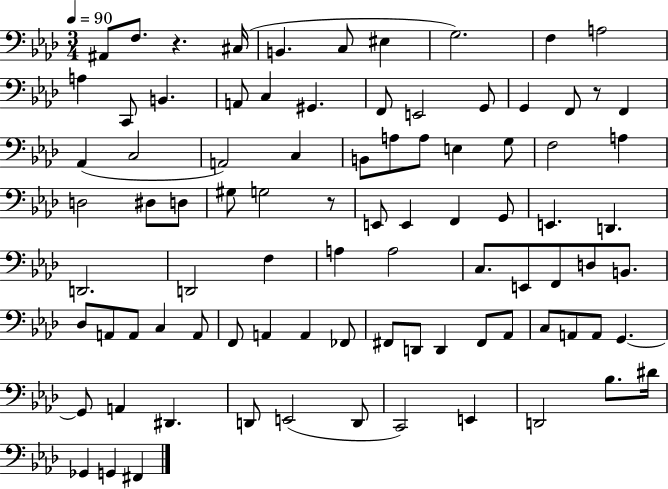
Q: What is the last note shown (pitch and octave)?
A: F#2